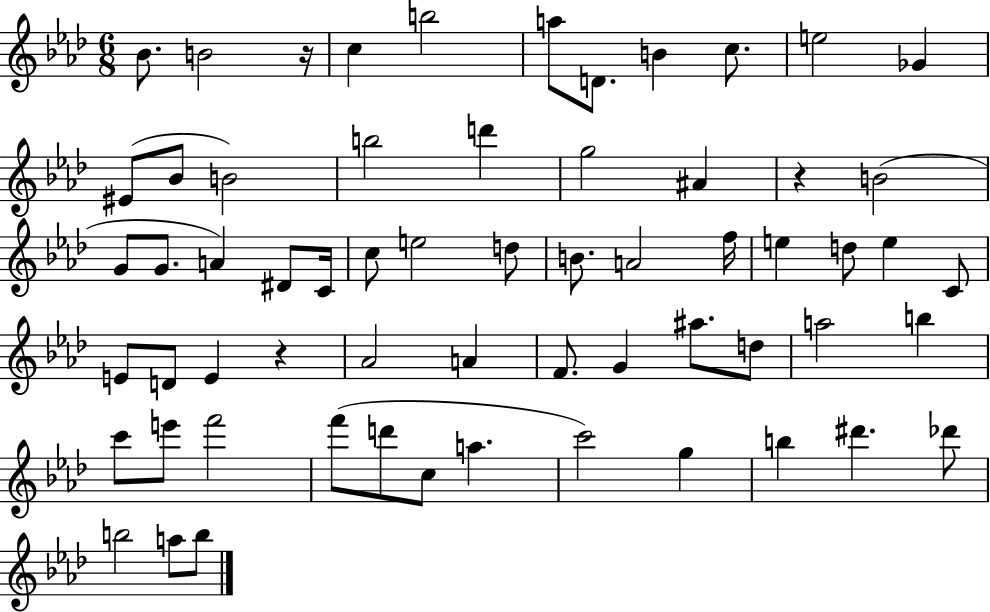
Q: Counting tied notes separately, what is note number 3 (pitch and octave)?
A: C5